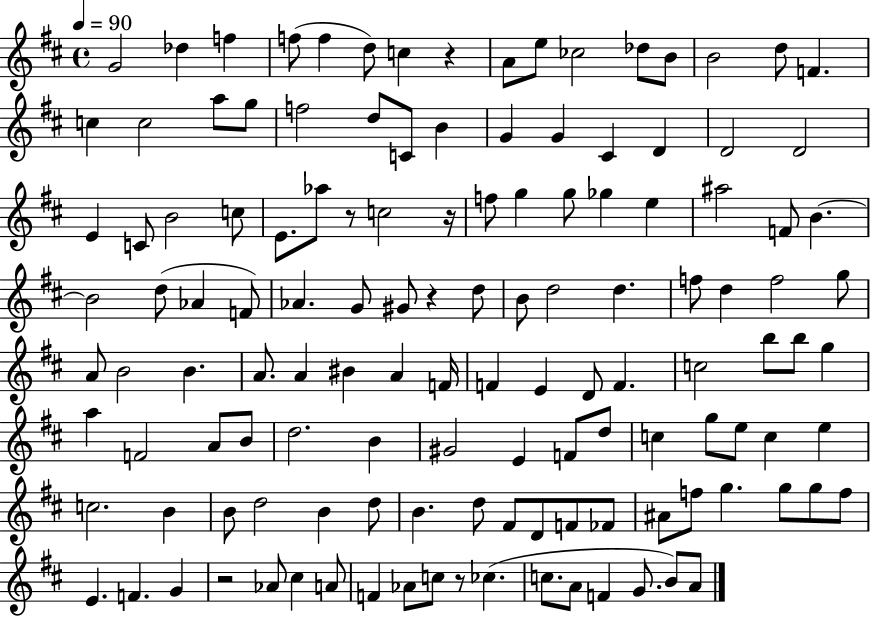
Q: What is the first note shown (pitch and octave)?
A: G4